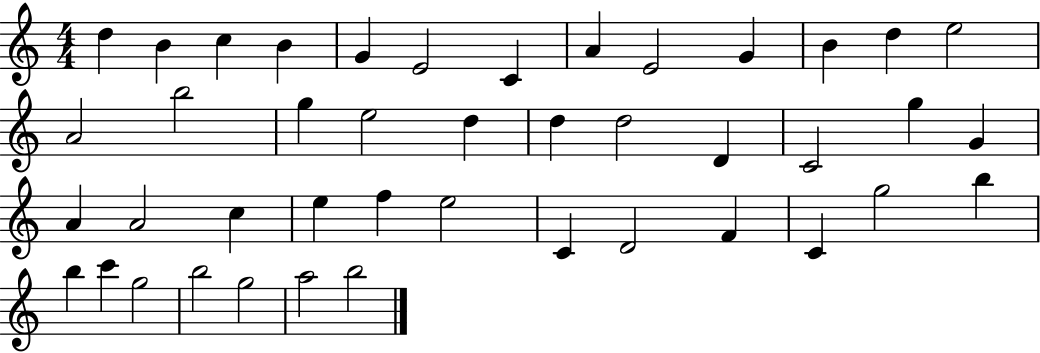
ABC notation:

X:1
T:
M:4/4
L:1/8
K:C
d2 B2 c2 B2 | G2 E4 C2 | A2 E4 G2 | B2 d2 e4 |
A4 b4 | g2 e4 d2 | d2 d4 D2 | C4 g2 G2 |
A2 A4 c2 | e2 f2 e4 | C2 D4 F2 | C2 g4 b2 |
b2 c'2 g4 | b4 g4 | a4 b4 |]